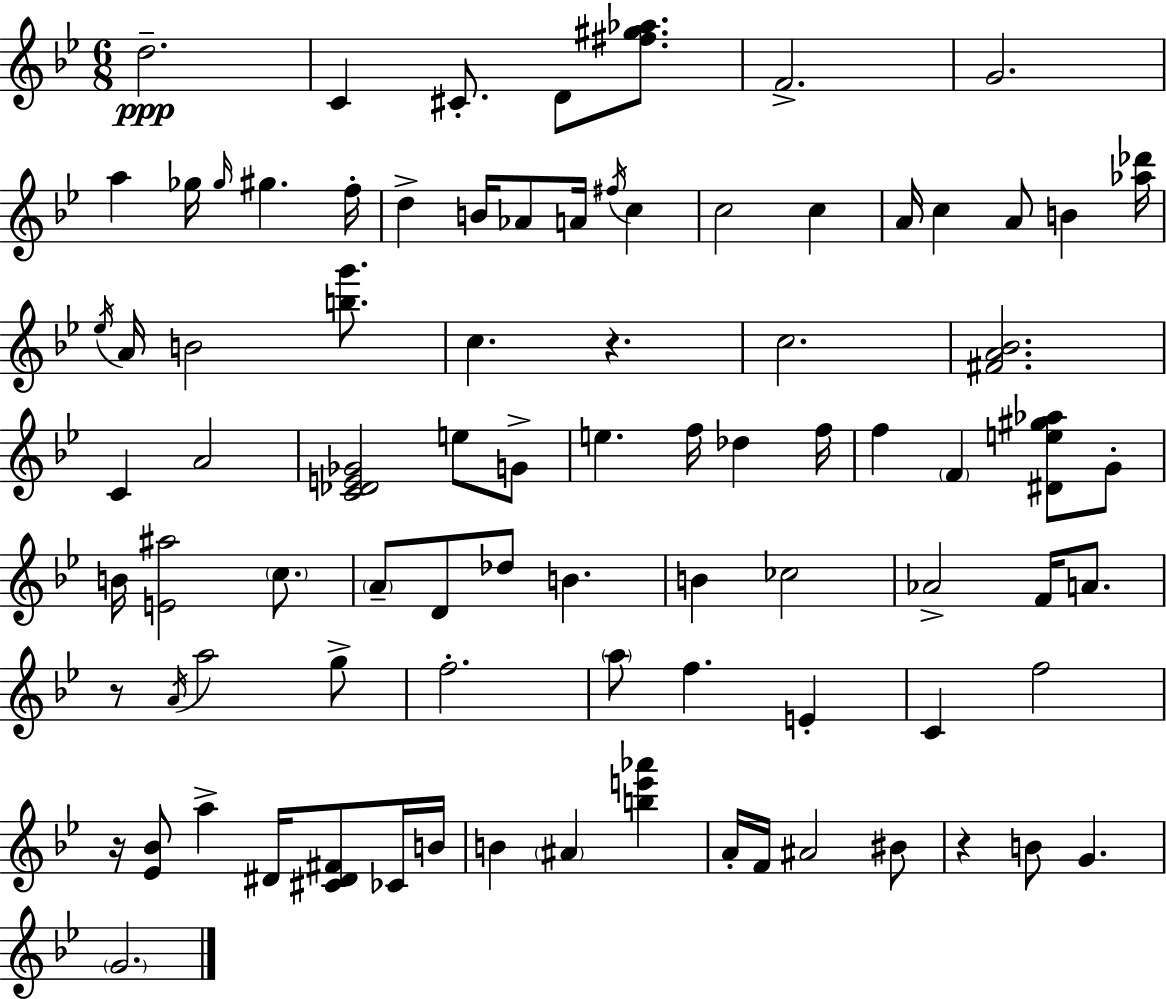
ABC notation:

X:1
T:
M:6/8
L:1/8
K:Gm
!ppp!!tenuto!d6 | C2 .^C3/2 D [^f^g_a]3/2 | !accent!F6 | G6 |
a2 _g/2 {_g/2} ^g3 .f/2 | !accent!d2 =B/2 _A =A/2 {/^f/2} c2 | c4 c2 | A/2 c2 A =B2 [_a_d']/2 |
{/e/2} A/2 =B4 [=bg']3/2 | c3 z3 | c6 | [^FAB]6 |
C2 A4 | [C_D=E_G]4 =e !accent!=G | =e3 f/2 _d2 f/2 | f2 F2 [^D=e^g_a] .=G |
=B/2 [=E^a]4 c3/2 | !tenuto!A D _d =B3 | =B2 _c4 | !accent!_A4 F/2 =A3/2 |
z {/A/2} a4 !accent!g | .f6 | a f3 .=E2 | C2 f4 |
z/2 [EB] !accent!a2 ^D/2 [^C^D^F] _C/2 =B/2 | =B2 ^A2 [=b=e'_a']2 | .A/2 F/2 ^A4 ^B | z2 =B G3 |
G6 |]